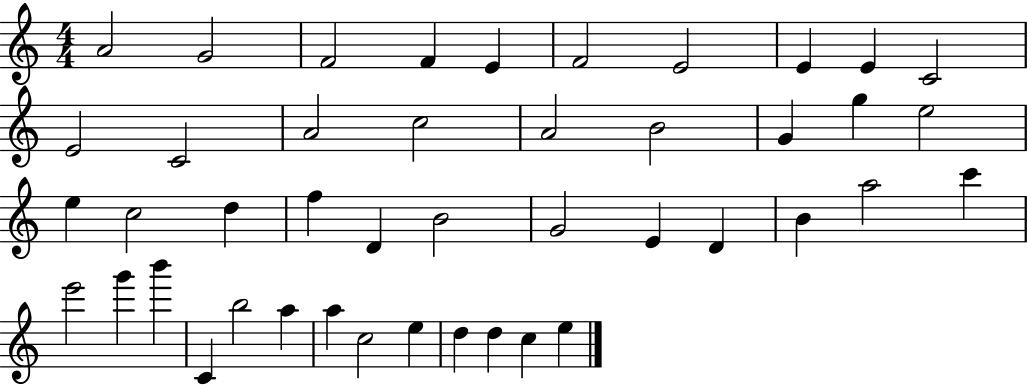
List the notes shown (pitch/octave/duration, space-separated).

A4/h G4/h F4/h F4/q E4/q F4/h E4/h E4/q E4/q C4/h E4/h C4/h A4/h C5/h A4/h B4/h G4/q G5/q E5/h E5/q C5/h D5/q F5/q D4/q B4/h G4/h E4/q D4/q B4/q A5/h C6/q E6/h G6/q B6/q C4/q B5/h A5/q A5/q C5/h E5/q D5/q D5/q C5/q E5/q